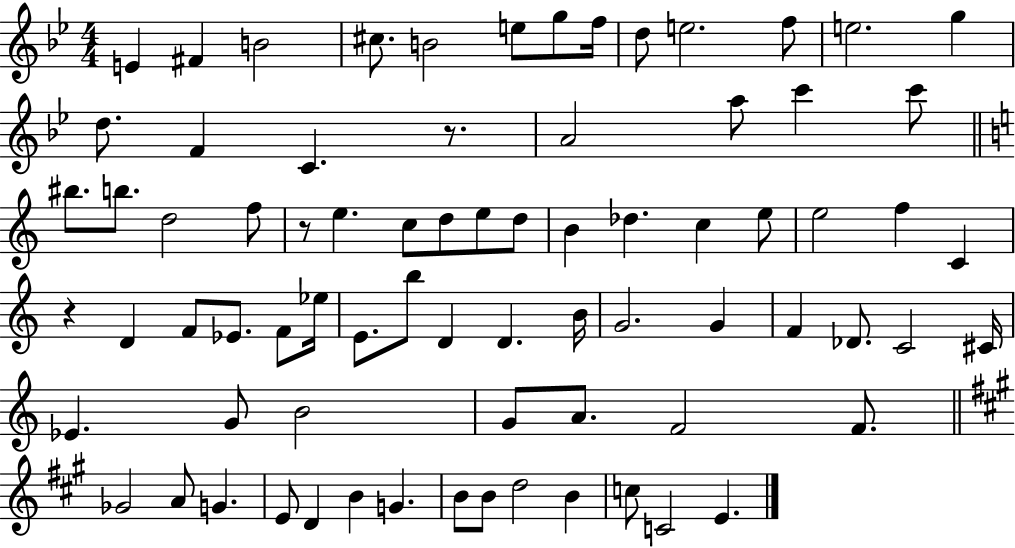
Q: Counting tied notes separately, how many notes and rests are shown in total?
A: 76